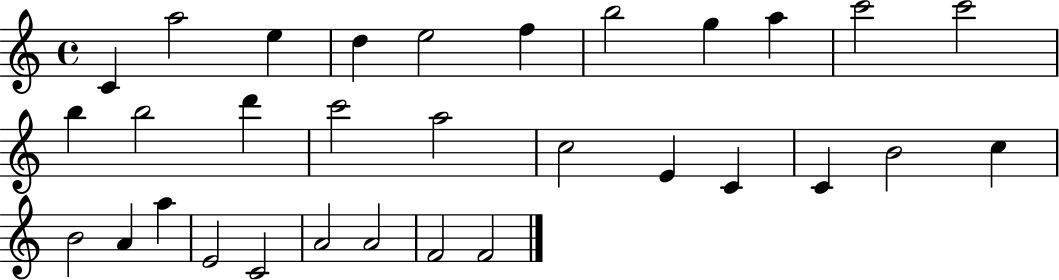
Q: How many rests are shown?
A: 0